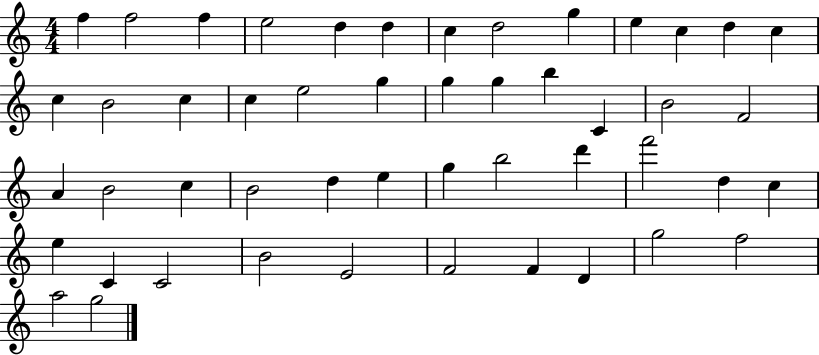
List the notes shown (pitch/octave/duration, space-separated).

F5/q F5/h F5/q E5/h D5/q D5/q C5/q D5/h G5/q E5/q C5/q D5/q C5/q C5/q B4/h C5/q C5/q E5/h G5/q G5/q G5/q B5/q C4/q B4/h F4/h A4/q B4/h C5/q B4/h D5/q E5/q G5/q B5/h D6/q F6/h D5/q C5/q E5/q C4/q C4/h B4/h E4/h F4/h F4/q D4/q G5/h F5/h A5/h G5/h